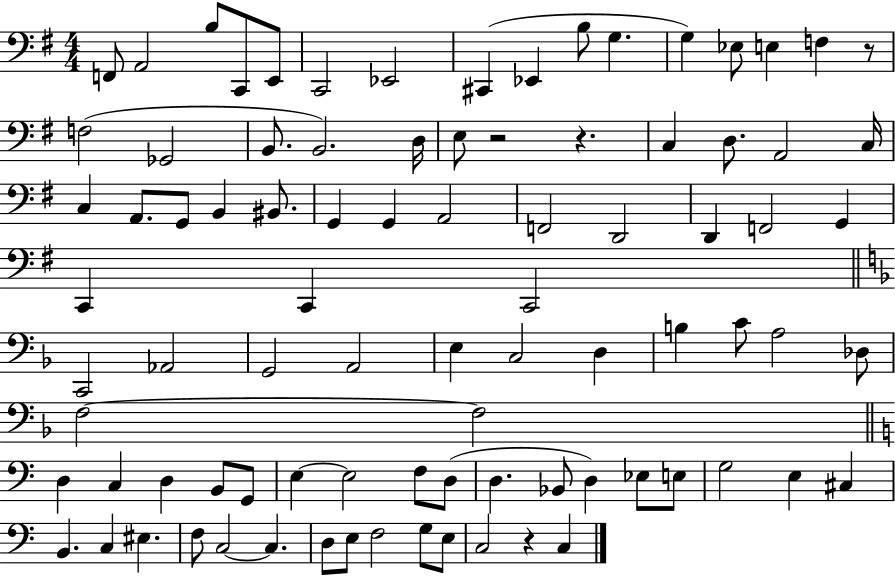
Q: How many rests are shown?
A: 4